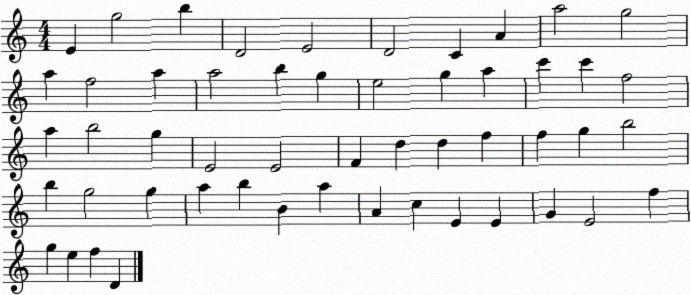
X:1
T:
M:4/4
L:1/8
K:C
E2 g4 b2 | D4 E4 | D4 C2 A2 | a4 g4 |
a2 f4 a2 | a4 b2 g2 | e4 g2 a2 | c'2 c'2 f4 |
a2 b4 g2 | E4 E4 | F2 d2 d2 f2 | f2 g2 b4 |
b2 g4 g2 | a2 b2 B2 a2 | A2 c2 E2 E2 | G2 E4 f2 |
g2 e2 f2 D2 |]